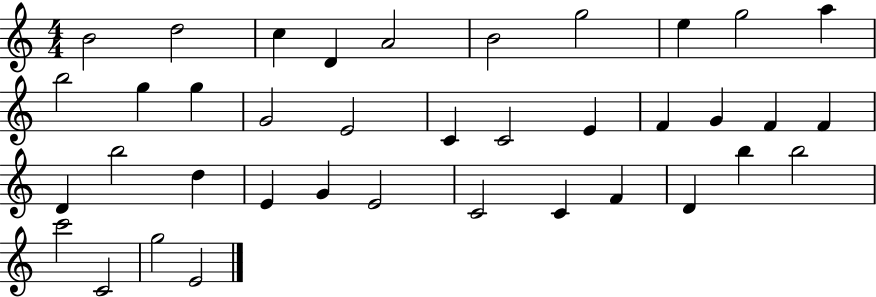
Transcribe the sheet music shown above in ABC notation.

X:1
T:
M:4/4
L:1/8
K:C
B4 d4 | c2 D2 A4 | B4 g4 | e2 g4 a2 |
b4 g2 g2 | G4 E4 | C2 C4 E2 | F2 G2 F2 F2 |
D2 b4 d2 | E2 G2 E4 | C4 C2 F2 | D2 b2 b4 |
c'4 C4 | g4 E4 |]